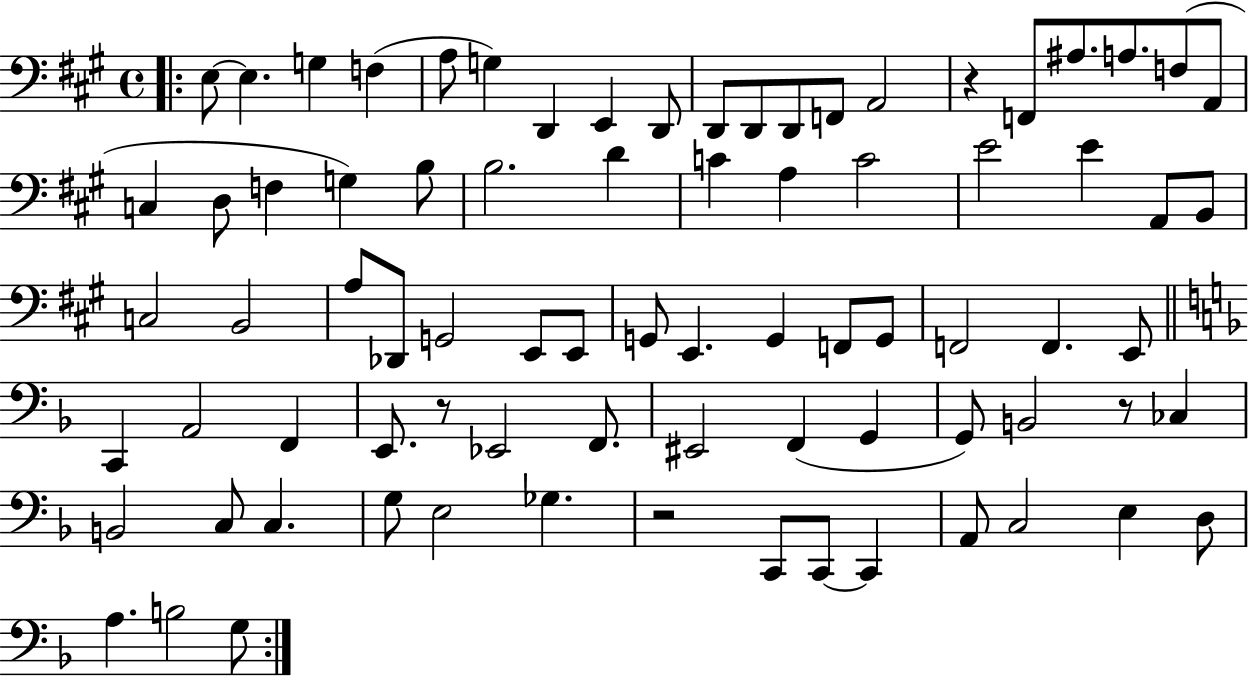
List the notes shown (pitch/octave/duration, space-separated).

E3/e E3/q. G3/q F3/q A3/e G3/q D2/q E2/q D2/e D2/e D2/e D2/e F2/e A2/h R/q F2/e A#3/e. A3/e. F3/e A2/e C3/q D3/e F3/q G3/q B3/e B3/h. D4/q C4/q A3/q C4/h E4/h E4/q A2/e B2/e C3/h B2/h A3/e Db2/e G2/h E2/e E2/e G2/e E2/q. G2/q F2/e G2/e F2/h F2/q. E2/e C2/q A2/h F2/q E2/e. R/e Eb2/h F2/e. E#2/h F2/q G2/q G2/e B2/h R/e Cb3/q B2/h C3/e C3/q. G3/e E3/h Gb3/q. R/h C2/e C2/e C2/q A2/e C3/h E3/q D3/e A3/q. B3/h G3/e